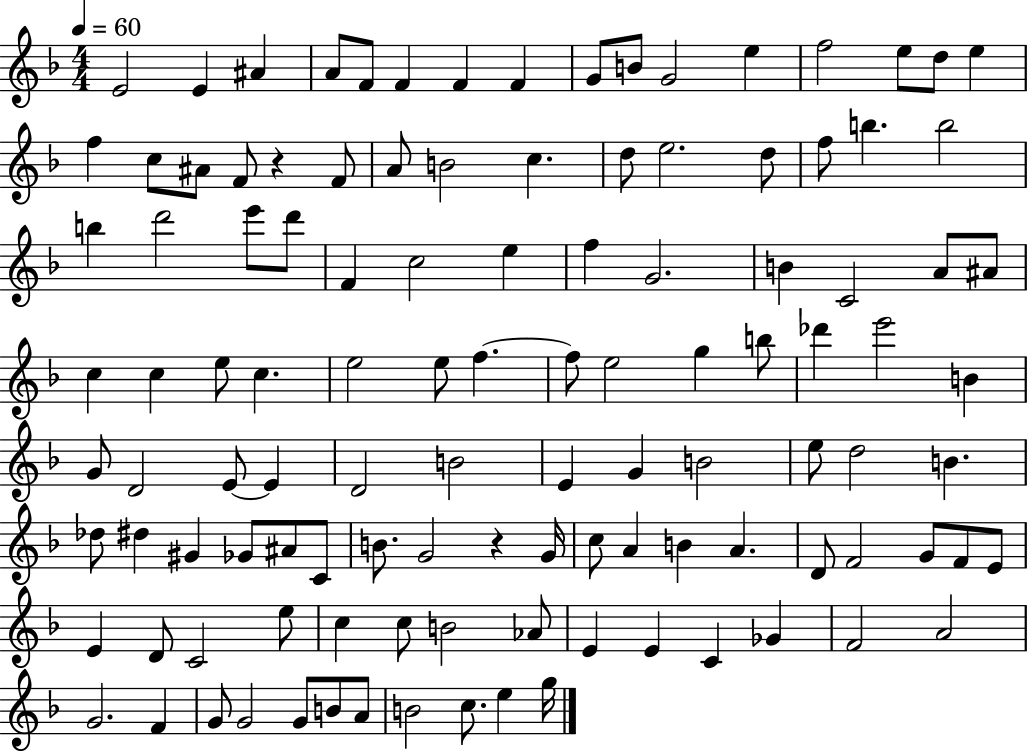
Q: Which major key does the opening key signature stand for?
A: F major